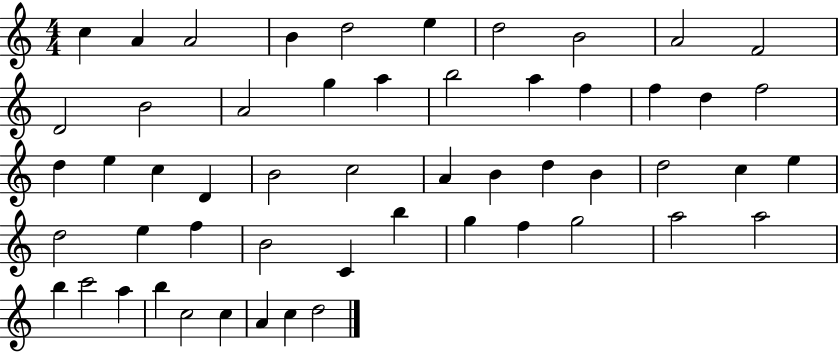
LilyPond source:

{
  \clef treble
  \numericTimeSignature
  \time 4/4
  \key c \major
  c''4 a'4 a'2 | b'4 d''2 e''4 | d''2 b'2 | a'2 f'2 | \break d'2 b'2 | a'2 g''4 a''4 | b''2 a''4 f''4 | f''4 d''4 f''2 | \break d''4 e''4 c''4 d'4 | b'2 c''2 | a'4 b'4 d''4 b'4 | d''2 c''4 e''4 | \break d''2 e''4 f''4 | b'2 c'4 b''4 | g''4 f''4 g''2 | a''2 a''2 | \break b''4 c'''2 a''4 | b''4 c''2 c''4 | a'4 c''4 d''2 | \bar "|."
}